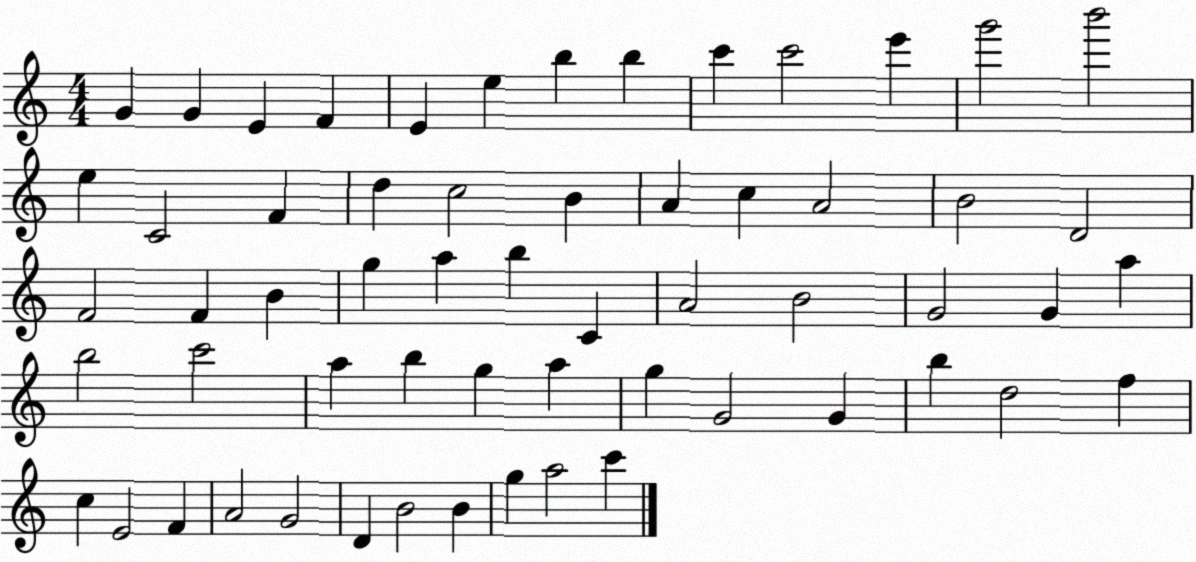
X:1
T:
M:4/4
L:1/8
K:C
G2 G2 E2 F2 | E2 e2 b2 b2 | c'2 c'4 e'2 | g'4 b'4 |
e2 C4 F2 | d2 c4 B2 | A2 c2 A4 | B4 D4 |
F4 F2 B2 | g2 a2 b2 C2 | A4 B4 | G4 G2 a2 |
b4 c'4 | a2 b2 g2 a2 | g2 G4 G2 | b2 d4 f2 |
c2 E4 F2 | A4 G4 | D2 B4 B2 | g2 a4 c'2 |]